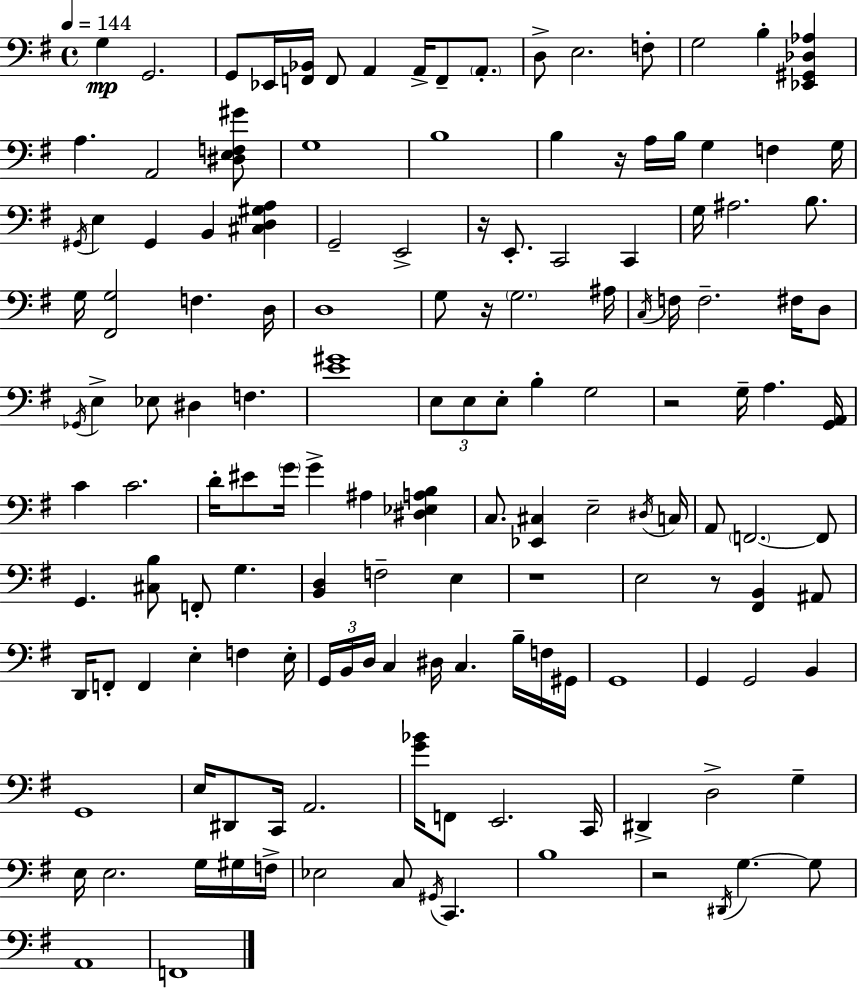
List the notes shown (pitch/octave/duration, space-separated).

G3/q G2/h. G2/e Eb2/s [F2,Bb2]/s F2/e A2/q A2/s F2/e A2/e. D3/e E3/h. F3/e G3/h B3/q [Eb2,G#2,Db3,Ab3]/q A3/q. A2/h [D#3,E3,F3,G#4]/e G3/w B3/w B3/q R/s A3/s B3/s G3/q F3/q G3/s {G#2/s} E3/q G#2/q B2/q [C#3,D3,G#3,A3]/q G2/h E2/h R/s E2/e. C2/h C2/q G3/s A#3/h. B3/e. G3/s [F#2,G3]/h F3/q. D3/s D3/w G3/e R/s G3/h. A#3/s {C3/s} F3/s F3/h. F#3/s D3/e {Gb2/s} E3/q Eb3/e D#3/q F3/q. [E4,G#4]/w 3(E3/e E3/e E3/e) B3/q G3/h R/h G3/s A3/q. [G2,A2]/s C4/q C4/h. D4/s E#4/e G4/s G4/q A#3/q [D#3,Eb3,A3,B3]/q C3/e. [Eb2,C#3]/q E3/h {D#3/s} C3/s A2/e F2/h. F2/e G2/q. [C#3,B3]/e F2/e G3/q. [B2,D3]/q F3/h E3/q R/w E3/h R/e [F#2,B2]/q A#2/e D2/s F2/e F2/q E3/q F3/q E3/s 3(G2/s B2/s D3/s) C3/q D#3/s C3/q. B3/s F3/s G#2/s G2/w G2/q G2/h B2/q G2/w E3/s D#2/e C2/s A2/h. [G4,Bb4]/s F2/e E2/h. C2/s D#2/q D3/h G3/q E3/s E3/h. G3/s G#3/s F3/s Eb3/h C3/e {G#2/s} C2/q. B3/w R/h {D#2/s} G3/q. G3/e A2/w F2/w